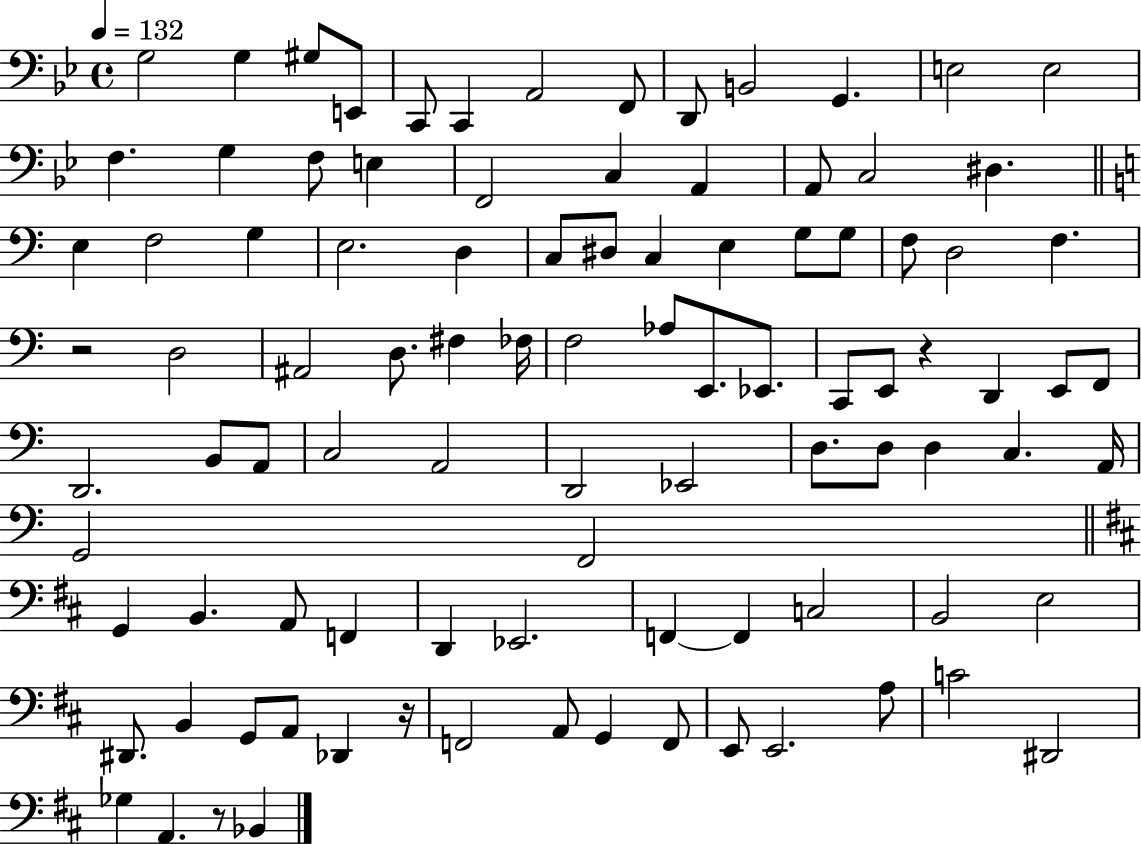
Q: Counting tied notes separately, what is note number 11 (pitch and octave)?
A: G2